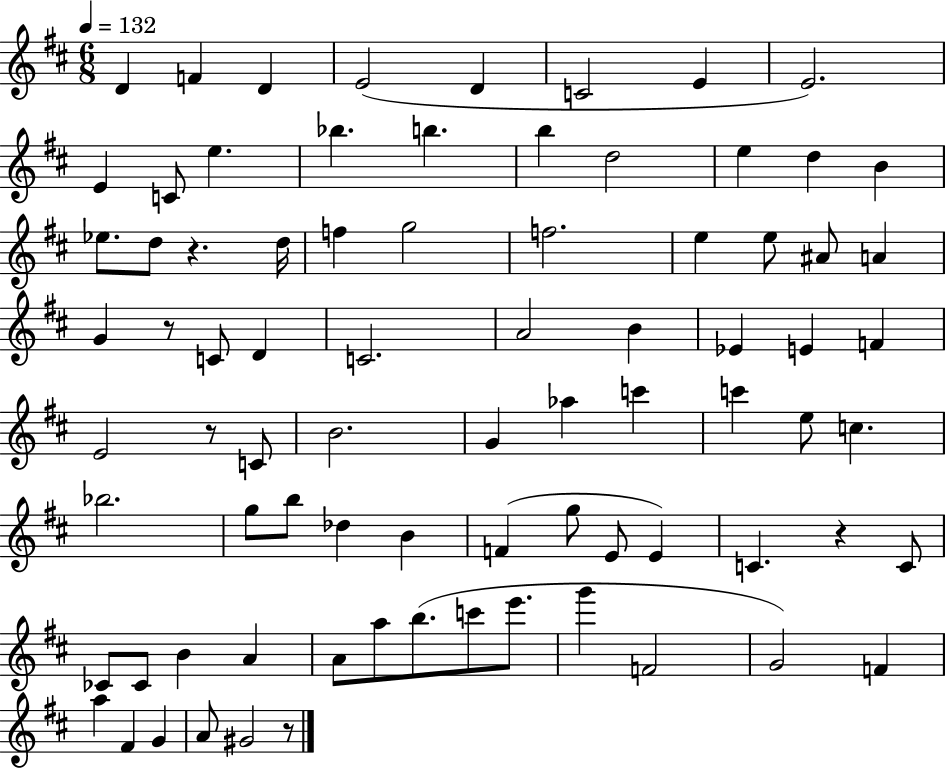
{
  \clef treble
  \numericTimeSignature
  \time 6/8
  \key d \major
  \tempo 4 = 132
  d'4 f'4 d'4 | e'2( d'4 | c'2 e'4 | e'2.) | \break e'4 c'8 e''4. | bes''4. b''4. | b''4 d''2 | e''4 d''4 b'4 | \break ees''8. d''8 r4. d''16 | f''4 g''2 | f''2. | e''4 e''8 ais'8 a'4 | \break g'4 r8 c'8 d'4 | c'2. | a'2 b'4 | ees'4 e'4 f'4 | \break e'2 r8 c'8 | b'2. | g'4 aes''4 c'''4 | c'''4 e''8 c''4. | \break bes''2. | g''8 b''8 des''4 b'4 | f'4( g''8 e'8 e'4) | c'4. r4 c'8 | \break ces'8 ces'8 b'4 a'4 | a'8 a''8 b''8.( c'''8 e'''8. | g'''4 f'2 | g'2) f'4 | \break a''4 fis'4 g'4 | a'8 gis'2 r8 | \bar "|."
}